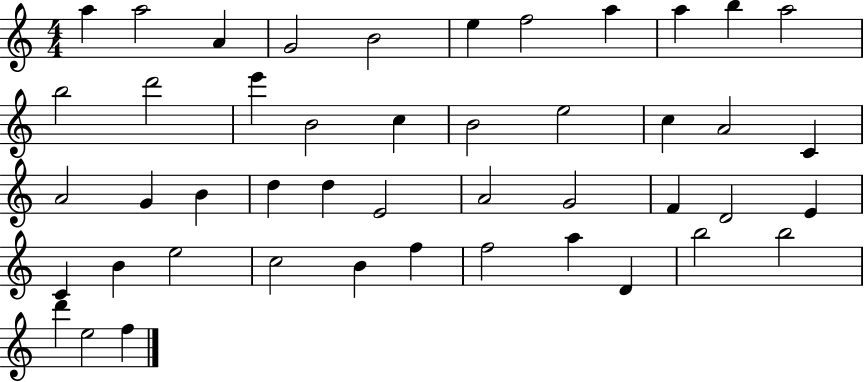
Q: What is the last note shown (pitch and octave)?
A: F5